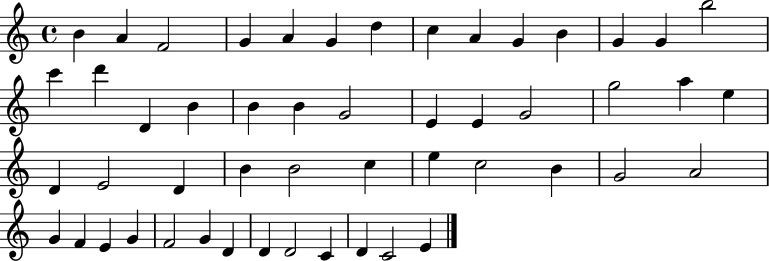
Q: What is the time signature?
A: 4/4